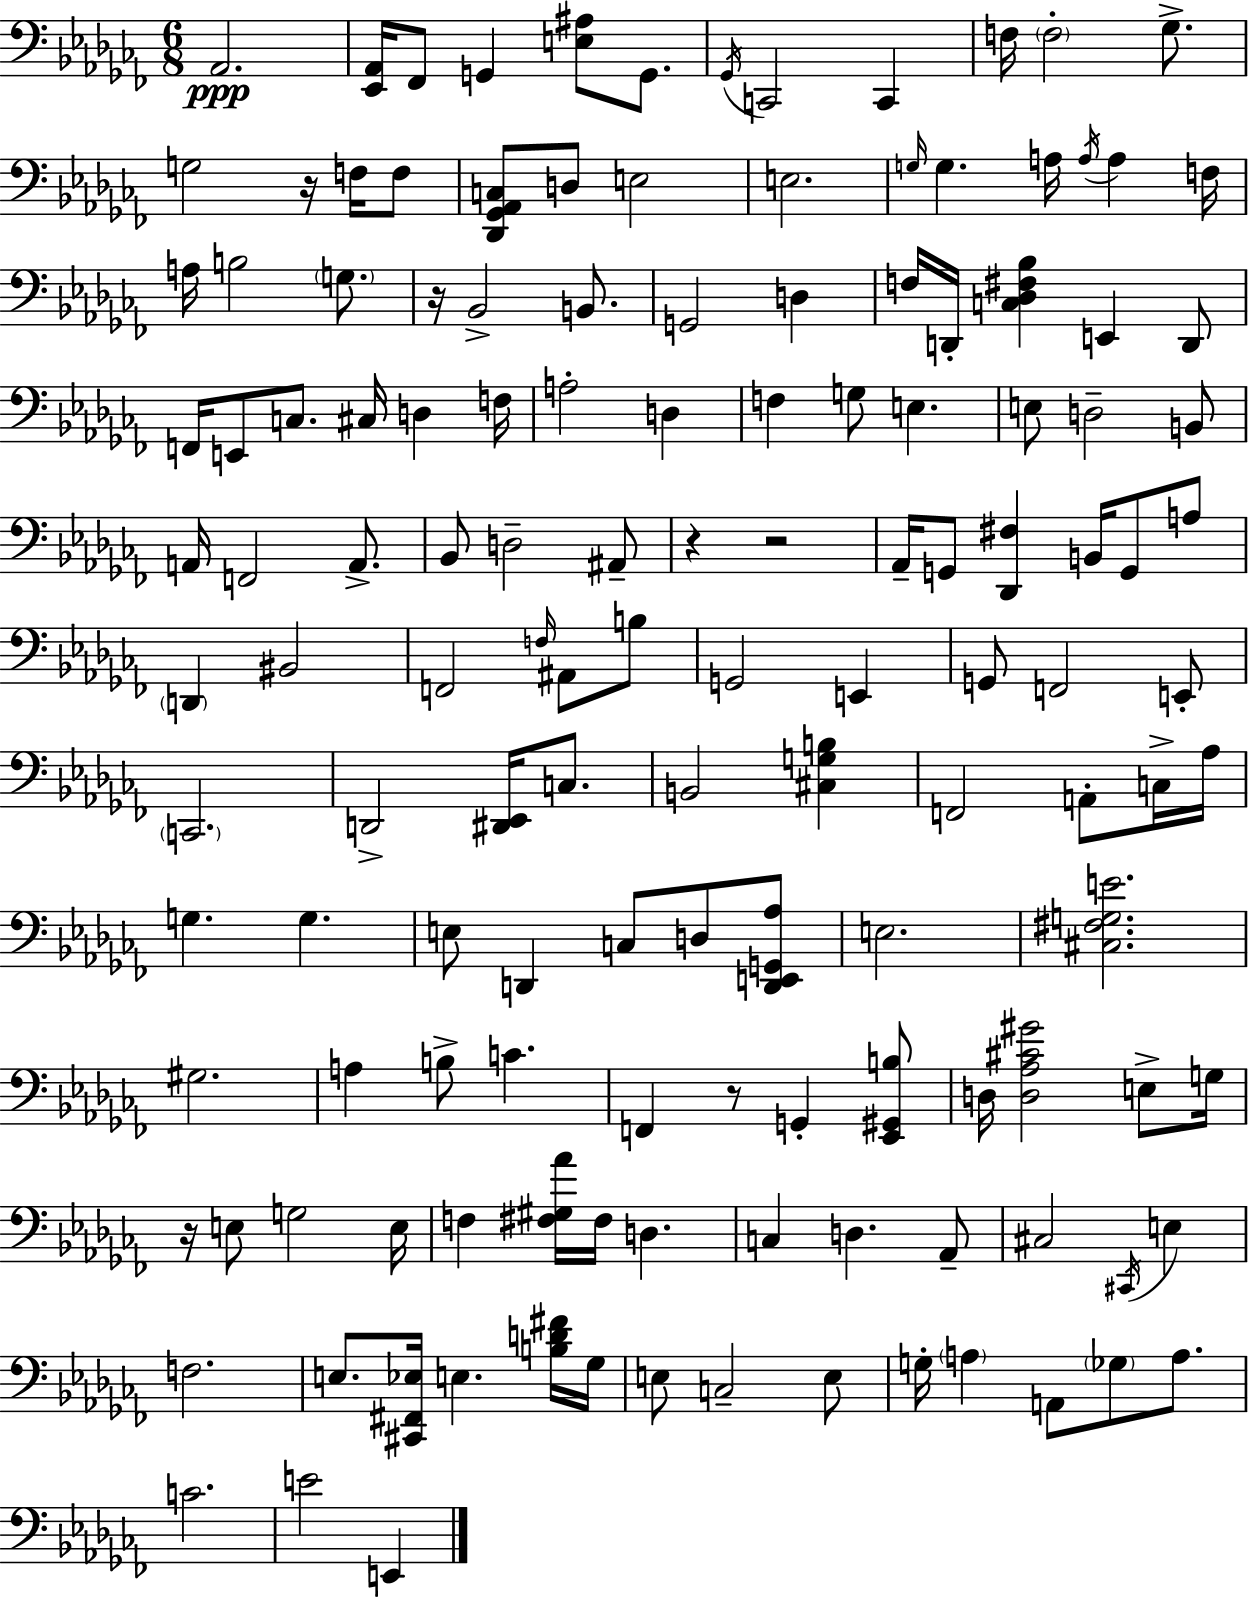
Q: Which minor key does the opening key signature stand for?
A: Ab minor